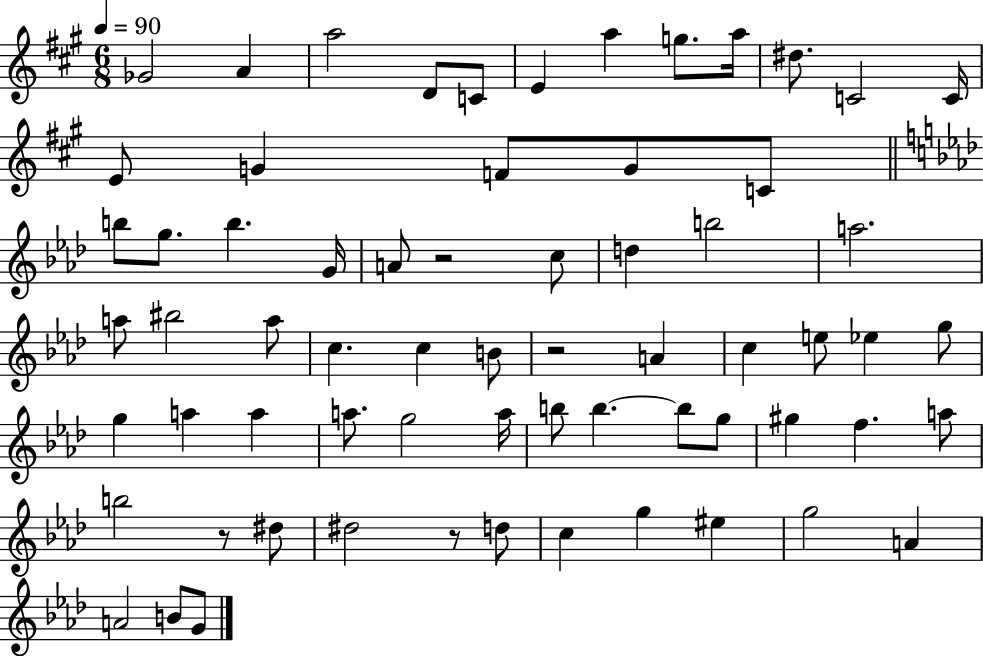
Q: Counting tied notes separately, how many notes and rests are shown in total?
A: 66